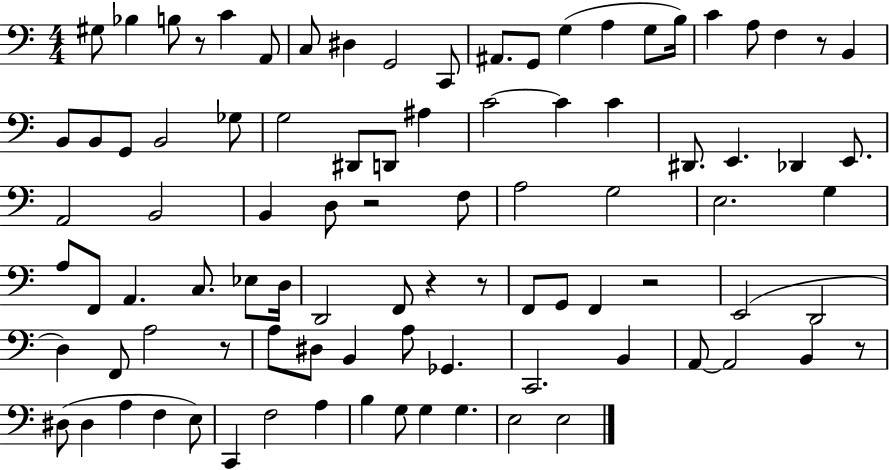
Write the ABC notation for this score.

X:1
T:
M:4/4
L:1/8
K:C clef=bass
^G, _B,2 =B, z C2 A,, | C, ^D,2 G,,4 C,, | ^A,,3/2 G,, (G,2 =A,2 G, B,/2) | C2 A, F,2 z B,,2 |
B,, B,, G,, B,,4 _G, | G,4 ^D,, =D,, ^A,2 | C4- C2 C2 | ^D,,3/2 E,,3 _D,,2 E,,3/2 |
A,,4 B,,4 | B,,2 D, z4 F, | A,4 G,4 | E,6 G,2 |
A, F,, A,,3 C,3/2 _E, D,/2 | D,,4 F,, z2 z | F,, G,, F,,2 z4 | (E,,4 D,,4 |
D,2) F,, A,4 z | A, ^D, B,,2 A, _G,,3 | C,,6 B,,2 | A,,- A,,4 B,,2 z |
(^D, ^D,2 A,2 F,2 E,) | C,,2 F,4 A,2 | B,2 G, G,2 G,3 | E,4 E,4 |]